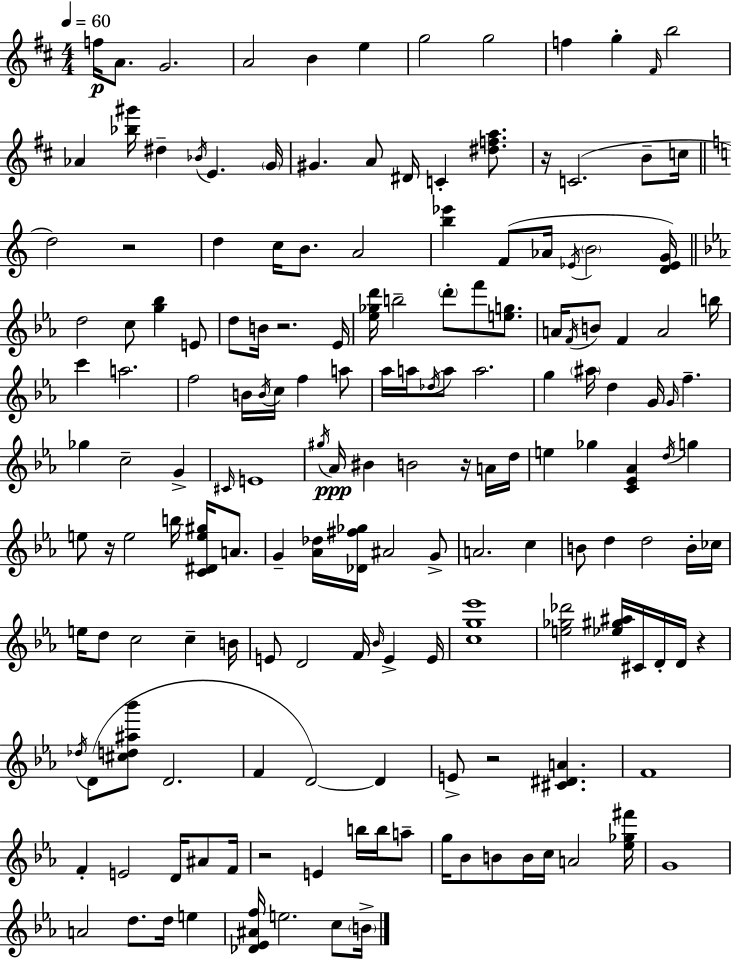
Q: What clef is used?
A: treble